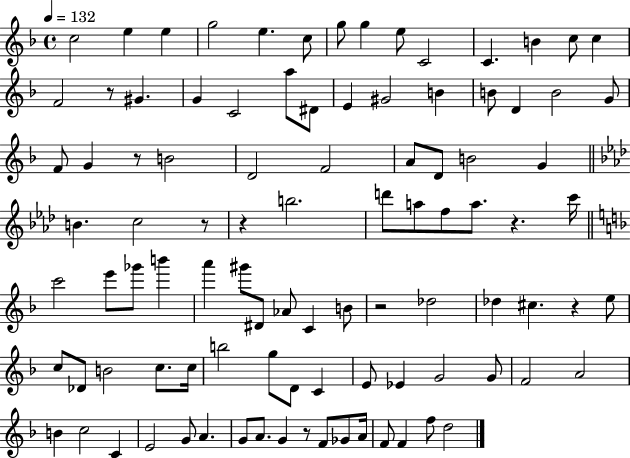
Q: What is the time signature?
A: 4/4